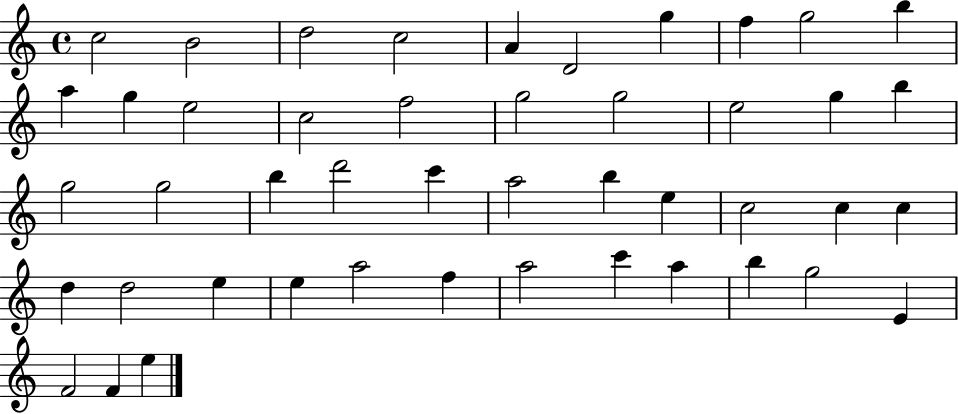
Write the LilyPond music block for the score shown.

{
  \clef treble
  \time 4/4
  \defaultTimeSignature
  \key c \major
  c''2 b'2 | d''2 c''2 | a'4 d'2 g''4 | f''4 g''2 b''4 | \break a''4 g''4 e''2 | c''2 f''2 | g''2 g''2 | e''2 g''4 b''4 | \break g''2 g''2 | b''4 d'''2 c'''4 | a''2 b''4 e''4 | c''2 c''4 c''4 | \break d''4 d''2 e''4 | e''4 a''2 f''4 | a''2 c'''4 a''4 | b''4 g''2 e'4 | \break f'2 f'4 e''4 | \bar "|."
}